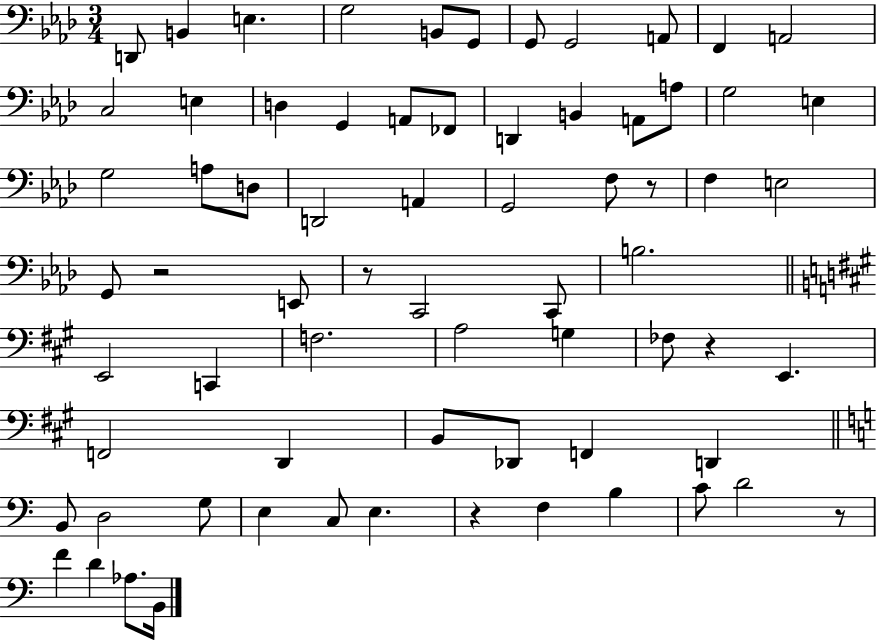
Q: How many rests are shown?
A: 6